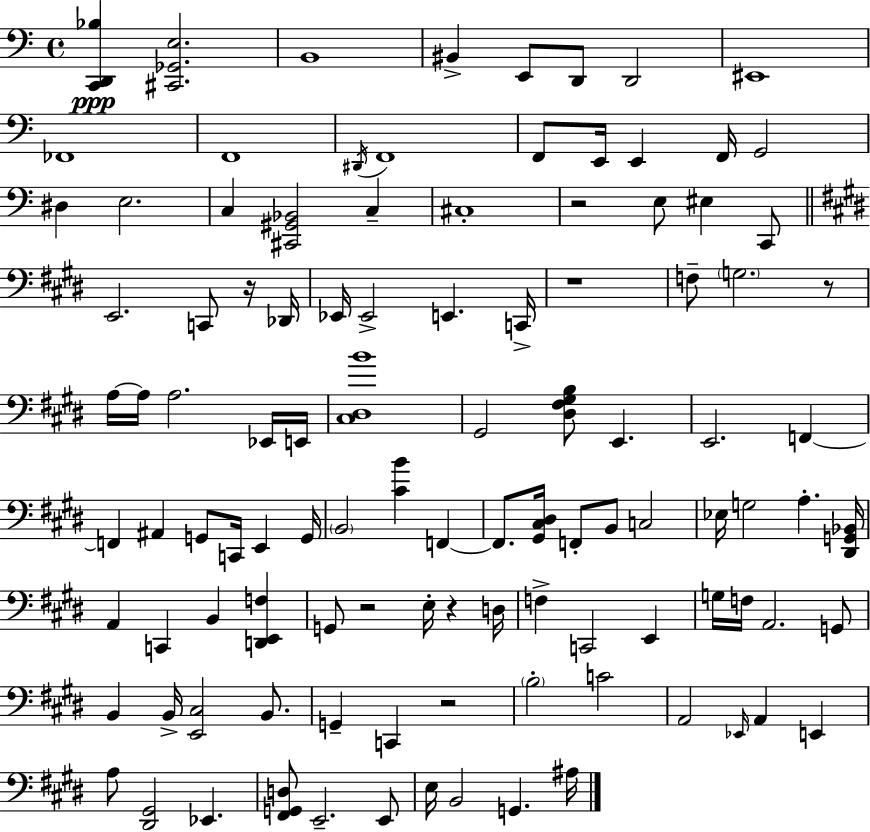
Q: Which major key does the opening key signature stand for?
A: C major